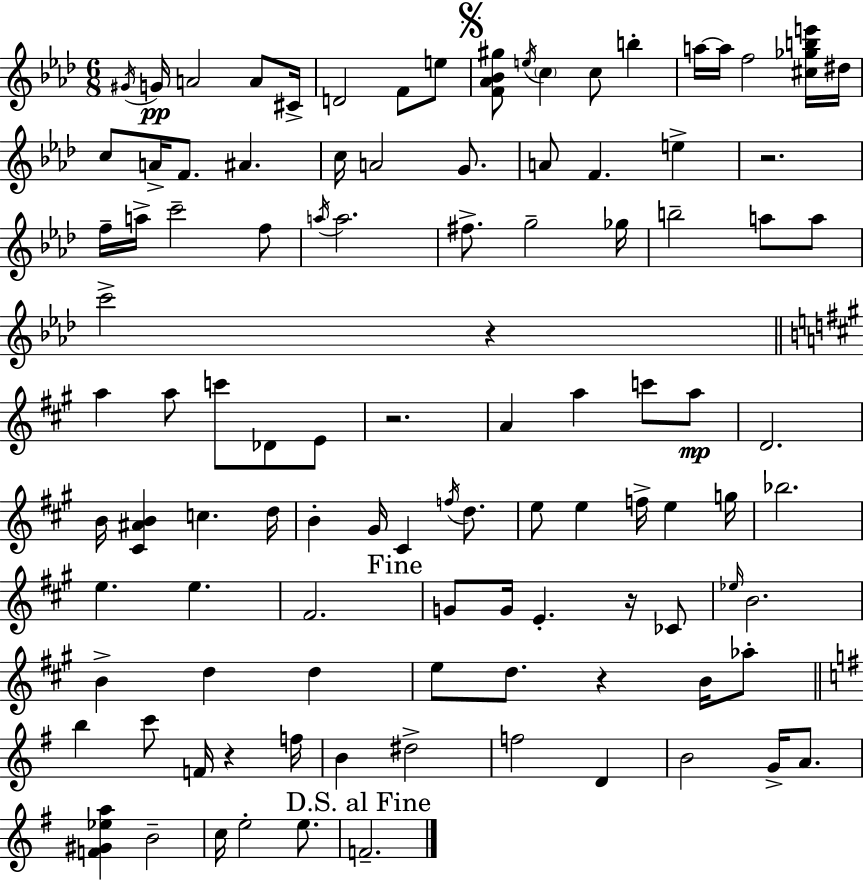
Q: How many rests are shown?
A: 6